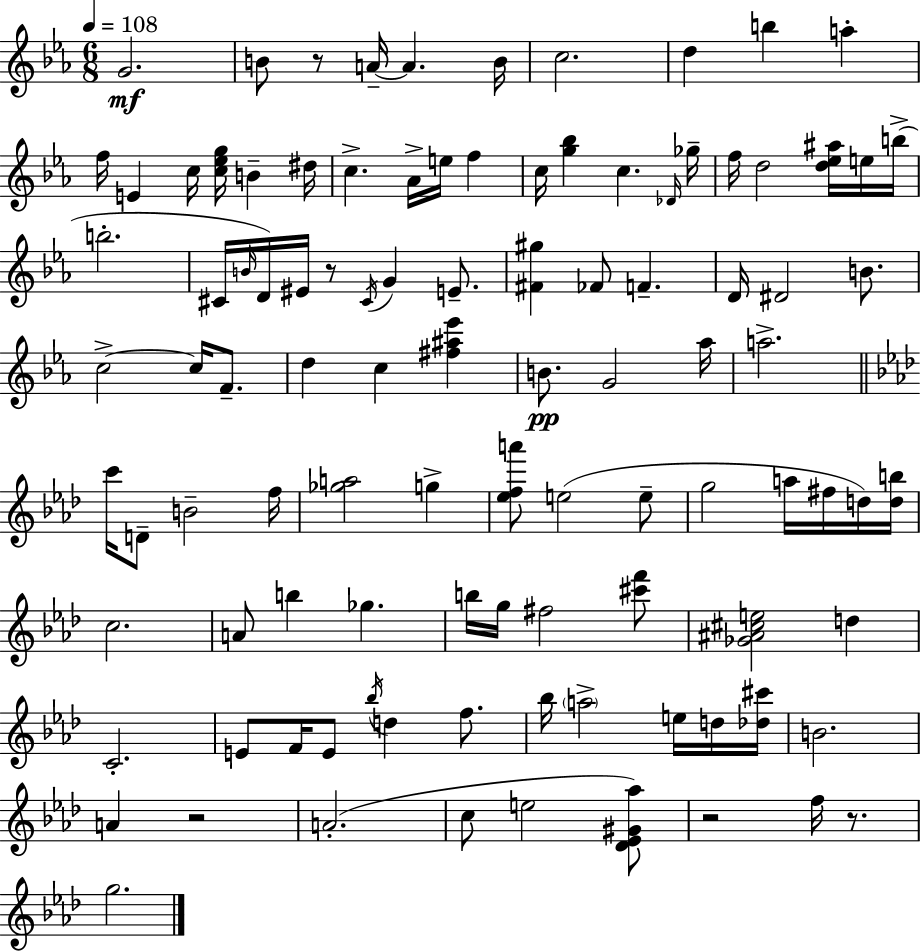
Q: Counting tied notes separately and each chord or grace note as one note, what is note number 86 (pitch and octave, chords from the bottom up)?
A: A5